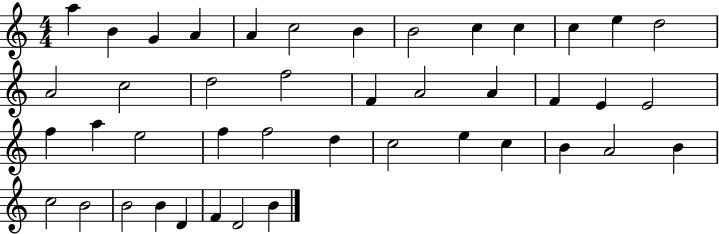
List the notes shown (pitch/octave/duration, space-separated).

A5/q B4/q G4/q A4/q A4/q C5/h B4/q B4/h C5/q C5/q C5/q E5/q D5/h A4/h C5/h D5/h F5/h F4/q A4/h A4/q F4/q E4/q E4/h F5/q A5/q E5/h F5/q F5/h D5/q C5/h E5/q C5/q B4/q A4/h B4/q C5/h B4/h B4/h B4/q D4/q F4/q D4/h B4/q